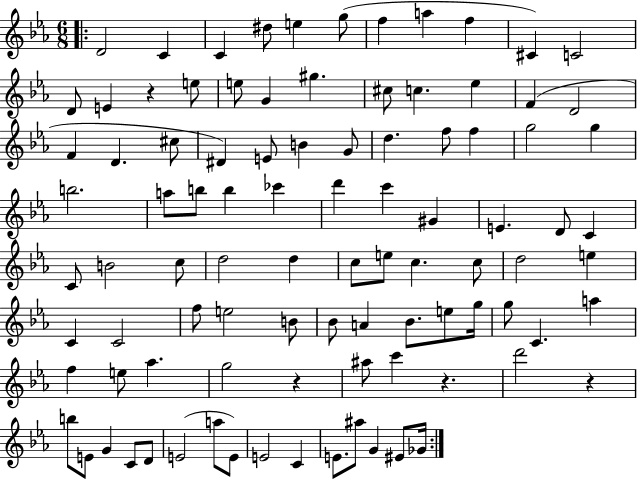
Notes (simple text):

D4/h C4/q C4/q D#5/e E5/q G5/e F5/q A5/q F5/q C#4/q C4/h D4/e E4/q R/q E5/e E5/e G4/q G#5/q. C#5/e C5/q. Eb5/q F4/q D4/h F4/q D4/q. C#5/e D#4/q E4/e B4/q G4/e D5/q. F5/e F5/q G5/h G5/q B5/h. A5/e B5/e B5/q Cb6/q D6/q C6/q G#4/q E4/q. D4/e C4/q C4/e B4/h C5/e D5/h D5/q C5/e E5/e C5/q. C5/e D5/h E5/q C4/q C4/h F5/e E5/h B4/e Bb4/e A4/q Bb4/e. E5/e G5/s G5/e C4/q. A5/q F5/q E5/e Ab5/q. G5/h R/q A#5/e C6/q R/q. D6/h R/q B5/e E4/e G4/q C4/e D4/e E4/h A5/e E4/e E4/h C4/q E4/e. A#5/e G4/q E#4/e Gb4/s